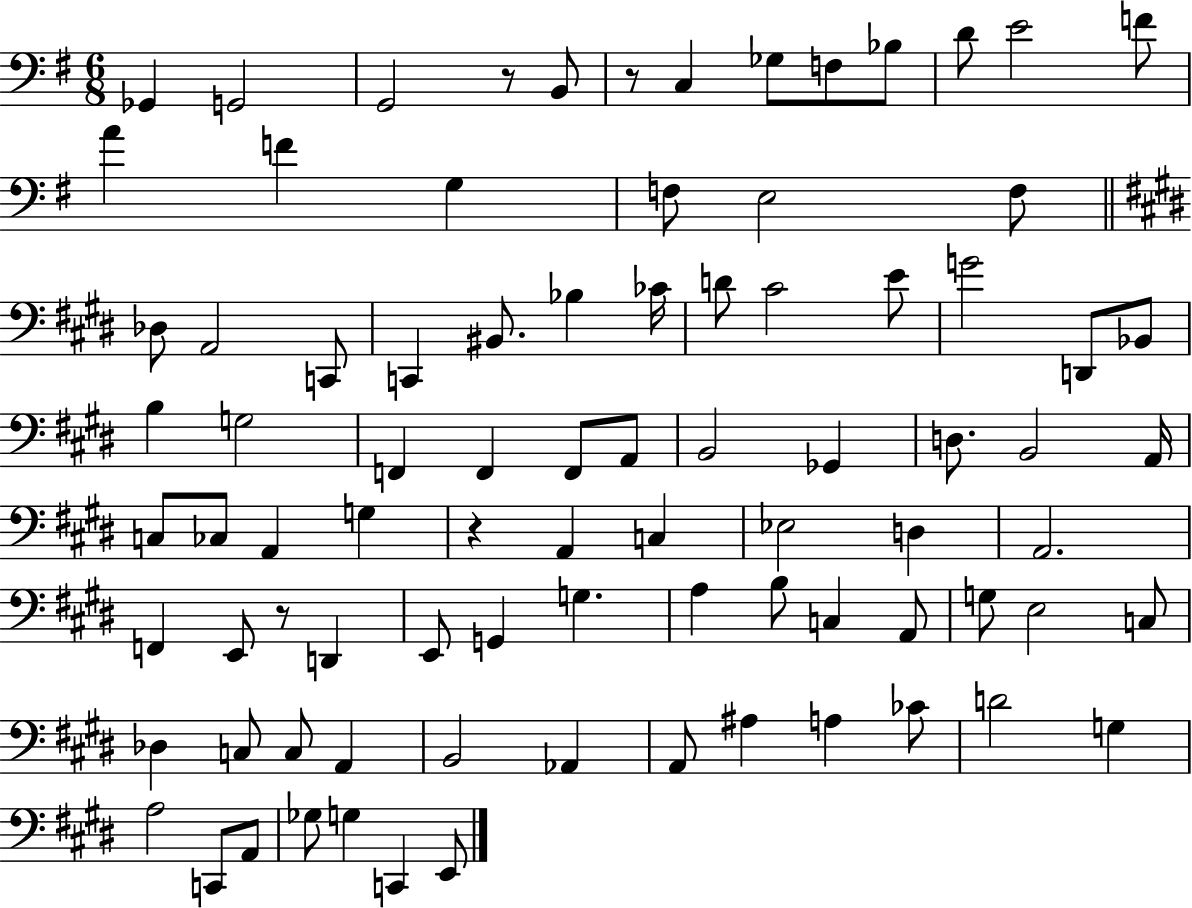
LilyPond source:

{
  \clef bass
  \numericTimeSignature
  \time 6/8
  \key g \major
  ges,4 g,2 | g,2 r8 b,8 | r8 c4 ges8 f8 bes8 | d'8 e'2 f'8 | \break a'4 f'4 g4 | f8 e2 f8 | \bar "||" \break \key e \major des8 a,2 c,8 | c,4 bis,8. bes4 ces'16 | d'8 cis'2 e'8 | g'2 d,8 bes,8 | \break b4 g2 | f,4 f,4 f,8 a,8 | b,2 ges,4 | d8. b,2 a,16 | \break c8 ces8 a,4 g4 | r4 a,4 c4 | ees2 d4 | a,2. | \break f,4 e,8 r8 d,4 | e,8 g,4 g4. | a4 b8 c4 a,8 | g8 e2 c8 | \break des4 c8 c8 a,4 | b,2 aes,4 | a,8 ais4 a4 ces'8 | d'2 g4 | \break a2 c,8 a,8 | ges8 g4 c,4 e,8 | \bar "|."
}